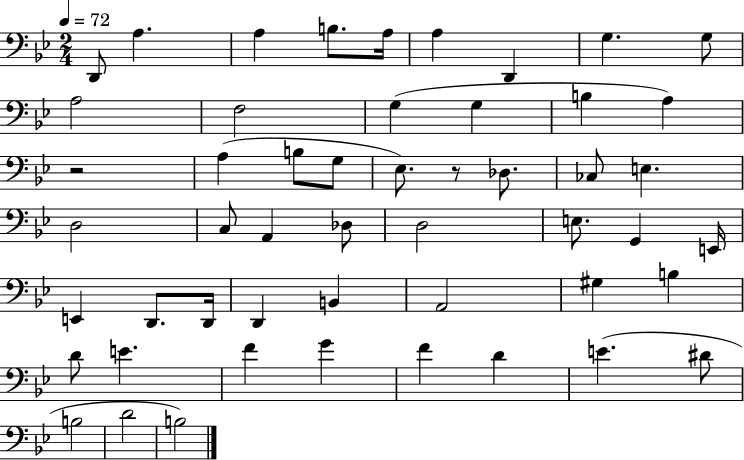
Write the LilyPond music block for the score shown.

{
  \clef bass
  \numericTimeSignature
  \time 2/4
  \key bes \major
  \tempo 4 = 72
  d,8 a4. | a4 b8. a16 | a4 d,4 | g4. g8 | \break a2 | f2 | g4( g4 | b4 a4) | \break r2 | a4( b8 g8 | ees8.) r8 des8. | ces8 e4. | \break d2 | c8 a,4 des8 | d2 | e8. g,4 e,16 | \break e,4 d,8. d,16 | d,4 b,4 | a,2 | gis4 b4 | \break d'8 e'4. | f'4 g'4 | f'4 d'4 | e'4.( dis'8 | \break b2 | d'2 | b2) | \bar "|."
}